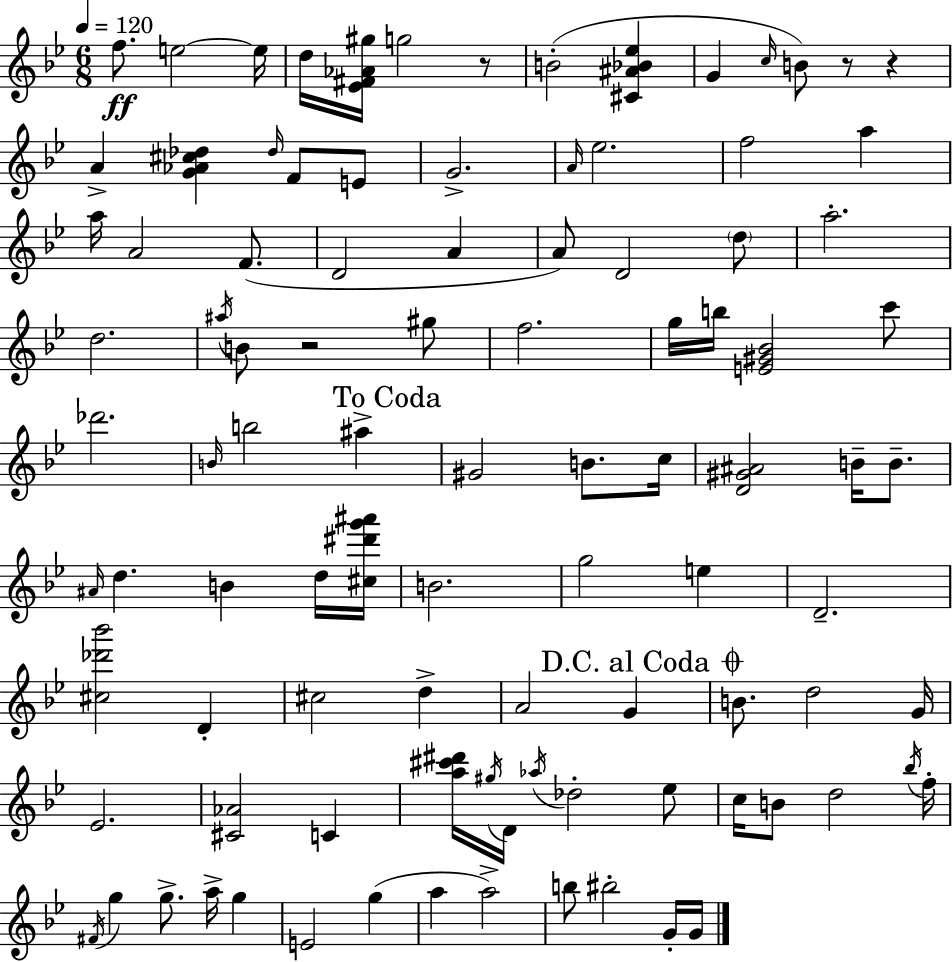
F5/e. E5/h E5/s D5/s [Eb4,F#4,Ab4,G#5]/s G5/h R/e B4/h [C#4,A#4,Bb4,Eb5]/q G4/q {C5/s} B4/e R/e R/q A4/q [G4,Ab4,C#5,Db5]/q {Db5/s} F4/e E4/e G4/h. {A4/s} Eb5/h. F5/h A5/q A5/s A4/h F4/e. D4/h A4/q A4/e D4/h D5/e A5/h. D5/h. {A#5/s} B4/e R/h G#5/e F5/h. G5/s B5/s [E4,G#4,Bb4]/h C6/e Db6/h. {B4/s} B5/h A#5/q G#4/h B4/e. C5/s [D4,G#4,A#4]/h B4/s B4/e. {A#4/s} D5/q. B4/q D5/s [C#5,D#6,G6,A#6]/s B4/h. G5/h E5/q D4/h. [C#5,Db6,Bb6]/h D4/q C#5/h D5/q A4/h G4/q B4/e. D5/h G4/s Eb4/h. [C#4,Ab4]/h C4/q [A5,C#6,D#6]/s {G#5/s} D4/s {Ab5/s} Db5/h Eb5/e C5/s B4/e D5/h {Bb5/s} F5/s {F#4/s} G5/q G5/e. A5/s G5/q E4/h G5/q A5/q A5/h B5/e B#5/h G4/s G4/s